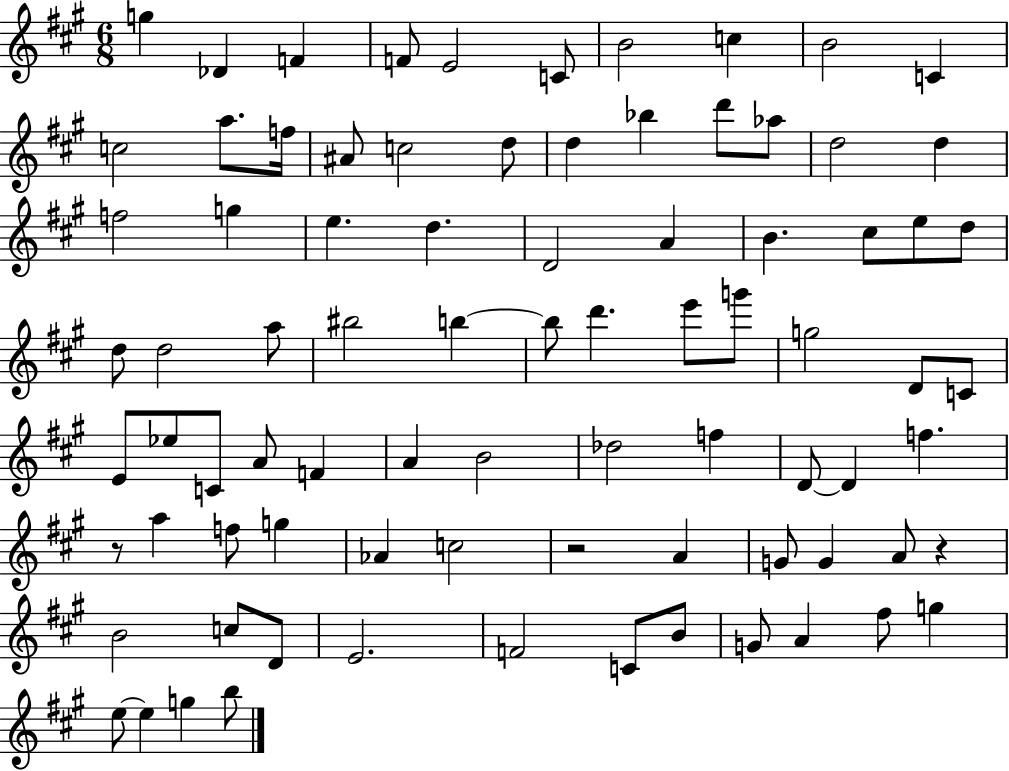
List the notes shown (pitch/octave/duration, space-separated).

G5/q Db4/q F4/q F4/e E4/h C4/e B4/h C5/q B4/h C4/q C5/h A5/e. F5/s A#4/e C5/h D5/e D5/q Bb5/q D6/e Ab5/e D5/h D5/q F5/h G5/q E5/q. D5/q. D4/h A4/q B4/q. C#5/e E5/e D5/e D5/e D5/h A5/e B#5/h B5/q B5/e D6/q. E6/e G6/e G5/h D4/e C4/e E4/e Eb5/e C4/e A4/e F4/q A4/q B4/h Db5/h F5/q D4/e D4/q F5/q. R/e A5/q F5/e G5/q Ab4/q C5/h R/h A4/q G4/e G4/q A4/e R/q B4/h C5/e D4/e E4/h. F4/h C4/e B4/e G4/e A4/q F#5/e G5/q E5/e E5/q G5/q B5/e